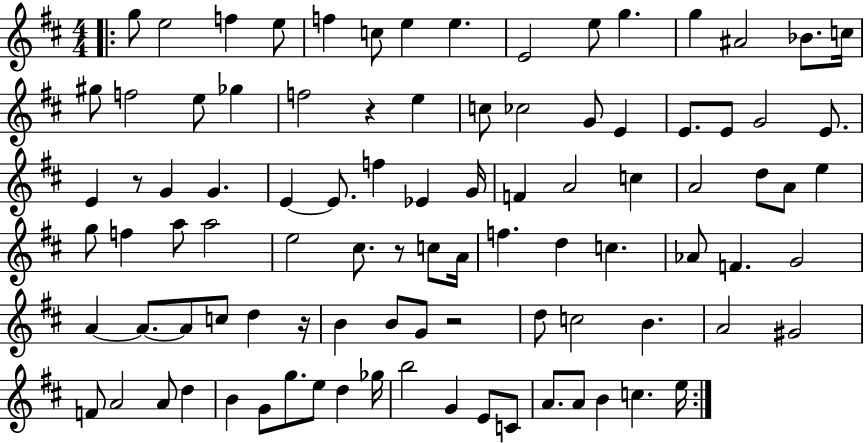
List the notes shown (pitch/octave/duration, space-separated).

G5/e E5/h F5/q E5/e F5/q C5/e E5/q E5/q. E4/h E5/e G5/q. G5/q A#4/h Bb4/e. C5/s G#5/e F5/h E5/e Gb5/q F5/h R/q E5/q C5/e Cb5/h G4/e E4/q E4/e. E4/e G4/h E4/e. E4/q R/e G4/q G4/q. E4/q E4/e. F5/q Eb4/q G4/s F4/q A4/h C5/q A4/h D5/e A4/e E5/q G5/e F5/q A5/e A5/h E5/h C#5/e. R/e C5/e A4/s F5/q. D5/q C5/q. Ab4/e F4/q. G4/h A4/q A4/e. A4/e C5/e D5/q R/s B4/q B4/e G4/e R/h D5/e C5/h B4/q. A4/h G#4/h F4/e A4/h A4/e D5/q B4/q G4/e G5/e. E5/e D5/q Gb5/s B5/h G4/q E4/e C4/e A4/e. A4/e B4/q C5/q. E5/s